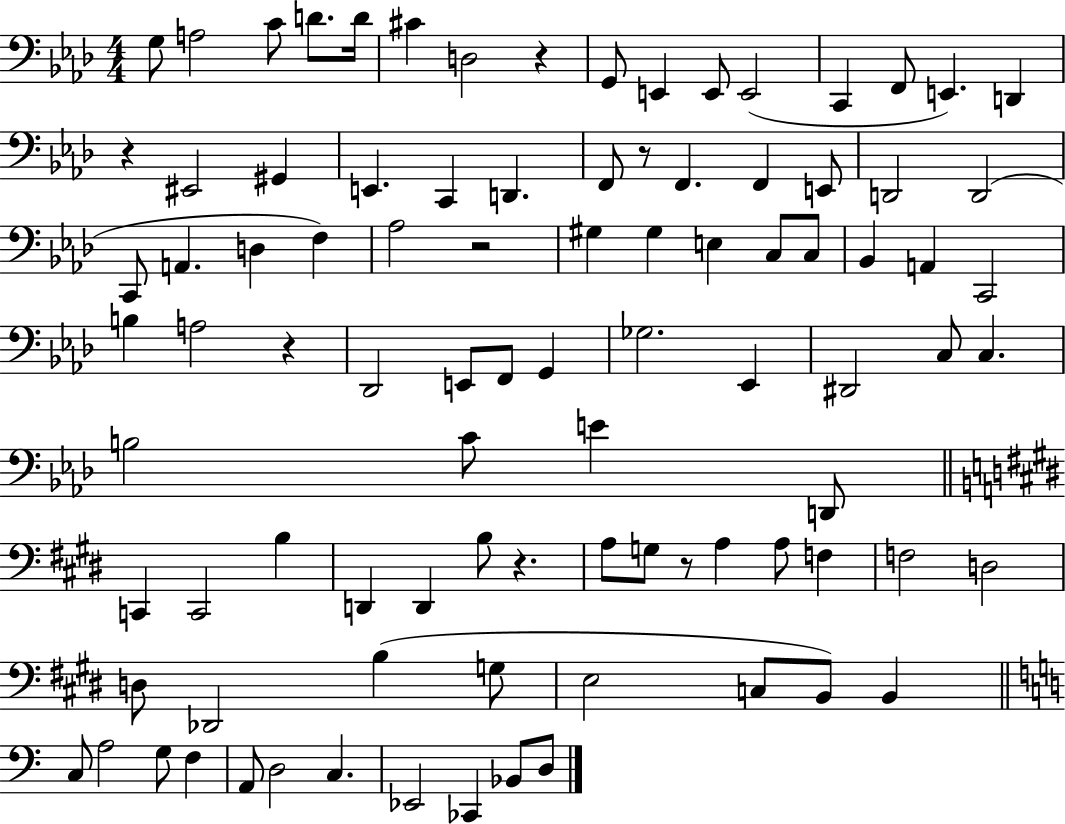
{
  \clef bass
  \numericTimeSignature
  \time 4/4
  \key aes \major
  g8 a2 c'8 d'8. d'16 | cis'4 d2 r4 | g,8 e,4 e,8 e,2( | c,4 f,8 e,4.) d,4 | \break r4 eis,2 gis,4 | e,4. c,4 d,4. | f,8 r8 f,4. f,4 e,8 | d,2 d,2( | \break c,8 a,4. d4 f4) | aes2 r2 | gis4 gis4 e4 c8 c8 | bes,4 a,4 c,2 | \break b4 a2 r4 | des,2 e,8 f,8 g,4 | ges2. ees,4 | dis,2 c8 c4. | \break b2 c'8 e'4 d,8 | \bar "||" \break \key e \major c,4 c,2 b4 | d,4 d,4 b8 r4. | a8 g8 r8 a4 a8 f4 | f2 d2 | \break d8 des,2 b4( g8 | e2 c8 b,8) b,4 | \bar "||" \break \key c \major c8 a2 g8 f4 | a,8 d2 c4. | ees,2 ces,4 bes,8 d8 | \bar "|."
}